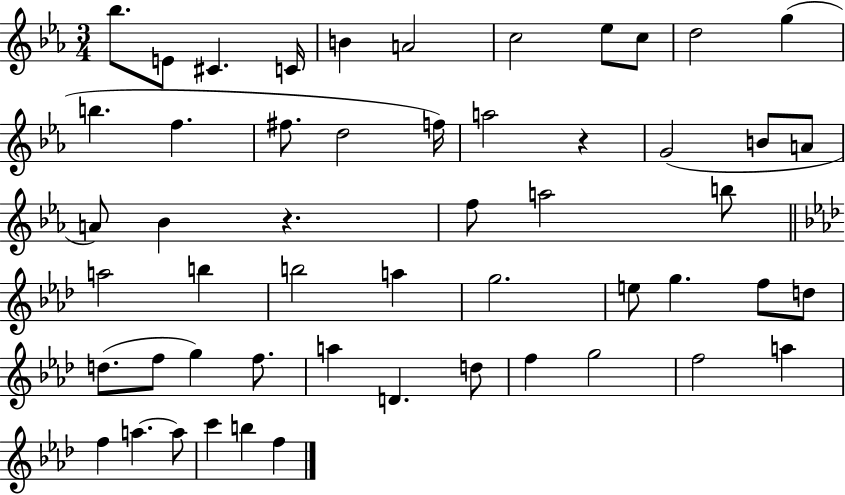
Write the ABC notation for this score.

X:1
T:
M:3/4
L:1/8
K:Eb
b3/2 =E ^C3 =C/2 | =B2 =A4 | c4 e c | d4 (g2 |
=b3 f3 | ^f3/2 d4 =f/2) | =a4 z2 | (G4 =B =A |
=A) B2 z3 | f =a4 =b ||
K:Fm
=a4 =b2 | =b4 =a2 | g6 | =e g3 f =d |
(=d3/2 f g2) f3/2 | =a2 =D3 =d | f2 g4 | f4 =a2 |
f2 =a3- =a | c'2 =b2 f2 |]